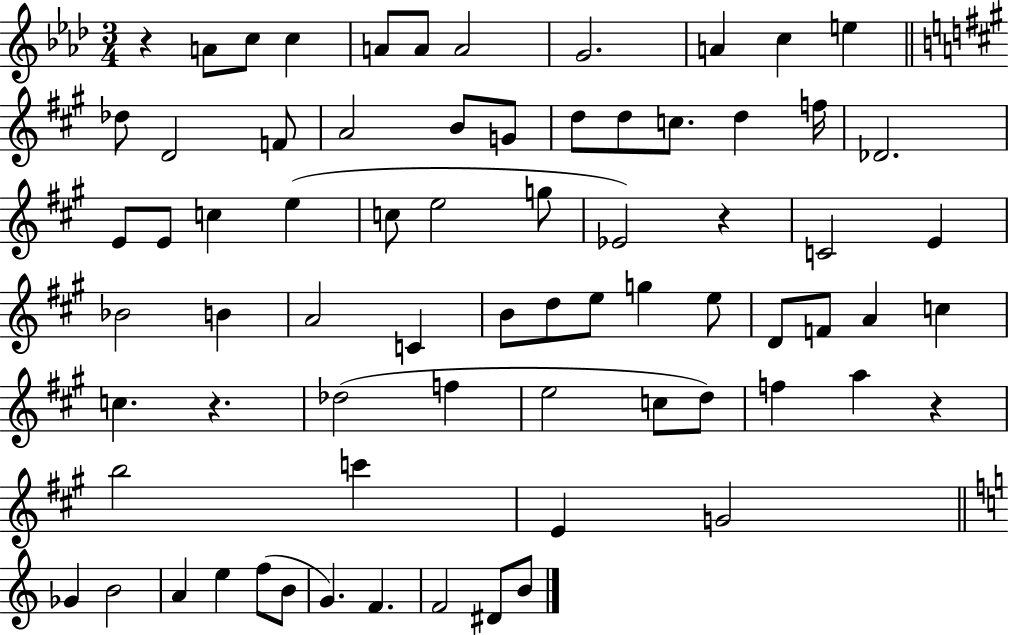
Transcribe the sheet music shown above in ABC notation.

X:1
T:
M:3/4
L:1/8
K:Ab
z2 =A c c2 | =A =A =A4 | G6 | =A2 c2 =e2 ||
K:A
_d =D4 =F | A4 B =G | d d =c3/2 d2 =f/2 | _D6 |
E E =c2 (e2 | =c e4 =g | _E4) z2 | =C4 E2 |
_B4 =B2 | A4 =C2 | B d e =g2 e | D =F A2 =c2 |
=c3 z3 | (_d4 =f2 | e4 =c d) | =f2 a2 z2 |
b4 =c'2 | E2 =G4 ||
K:Am
_G2 B4 | A2 e2 (f B | G3) F3 | F4 ^D B |]